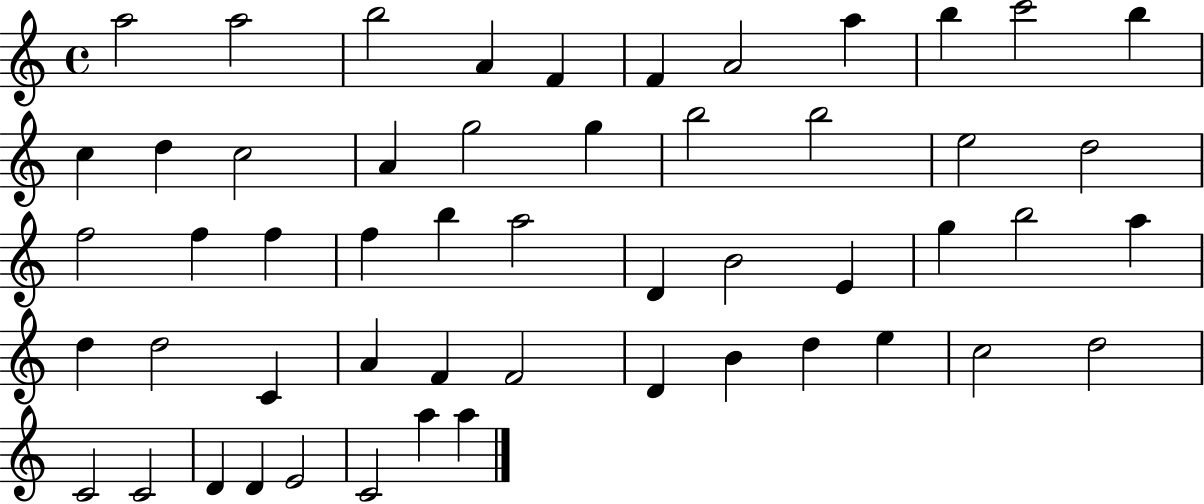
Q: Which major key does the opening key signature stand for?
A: C major